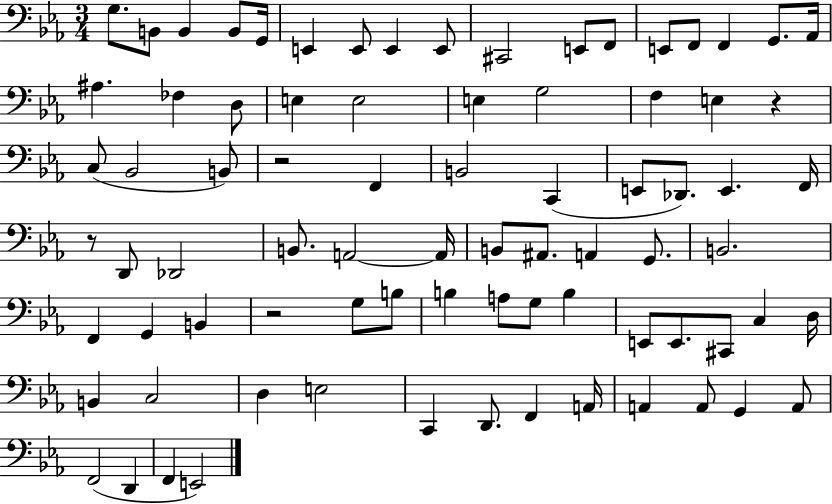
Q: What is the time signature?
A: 3/4